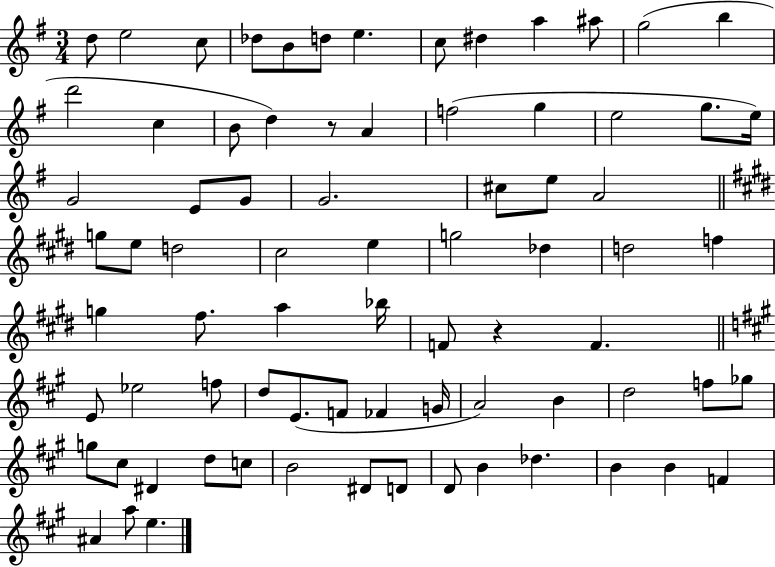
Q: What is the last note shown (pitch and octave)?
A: E5